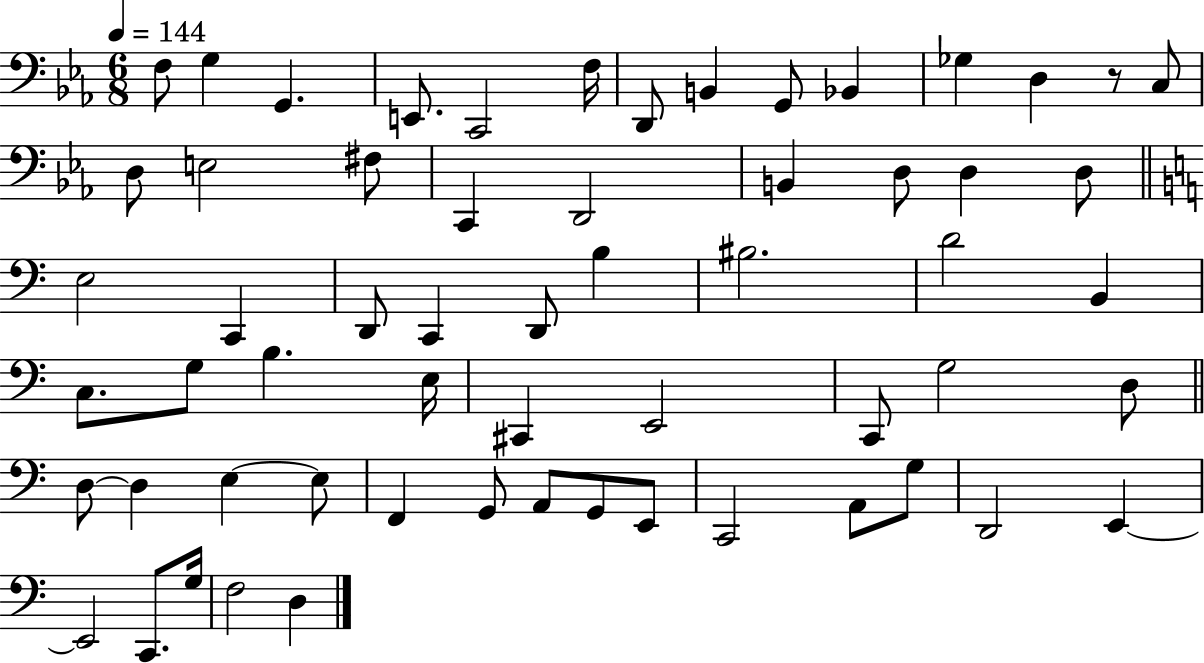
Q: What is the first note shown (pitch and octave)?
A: F3